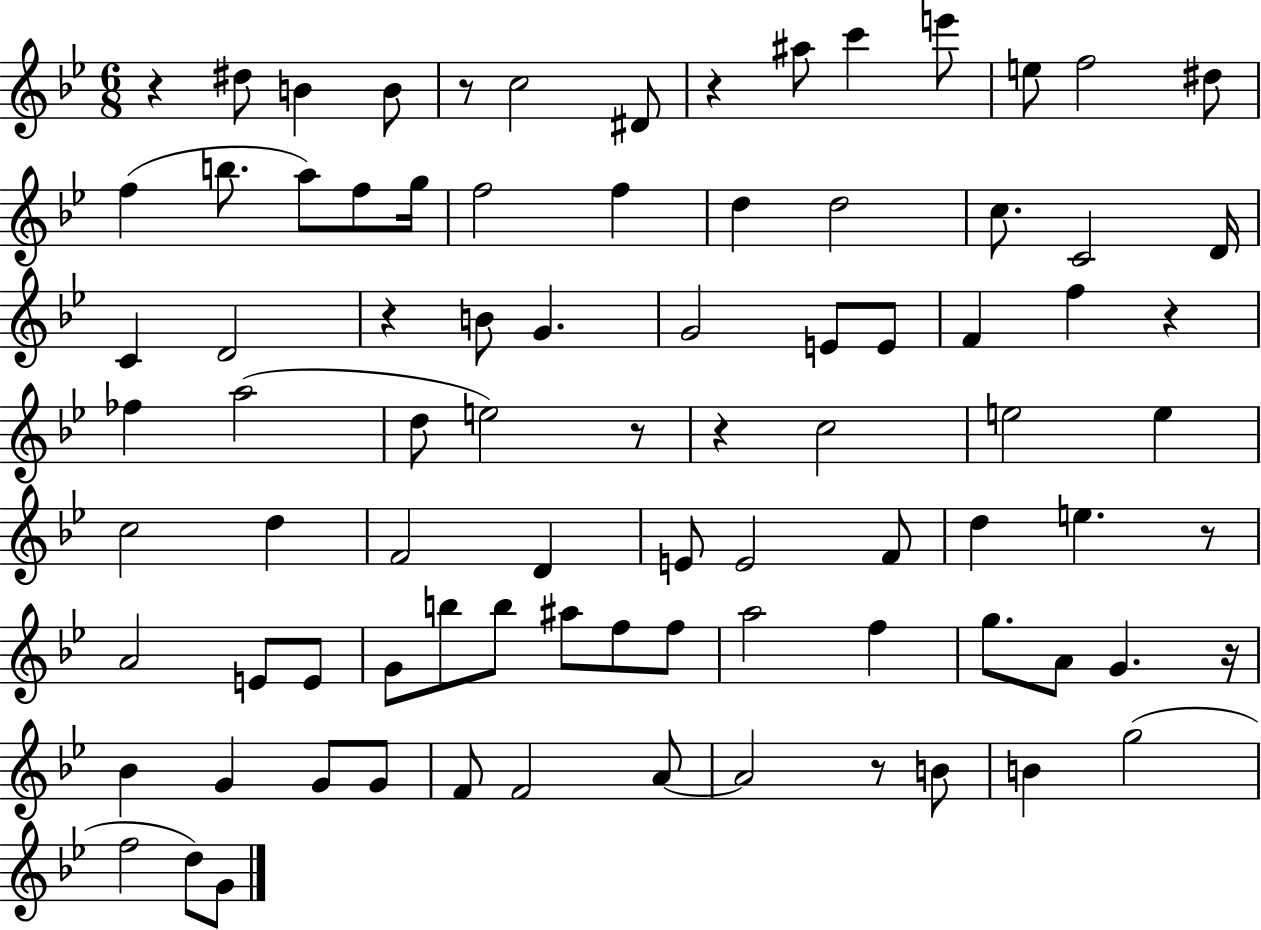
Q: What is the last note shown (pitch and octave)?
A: G4